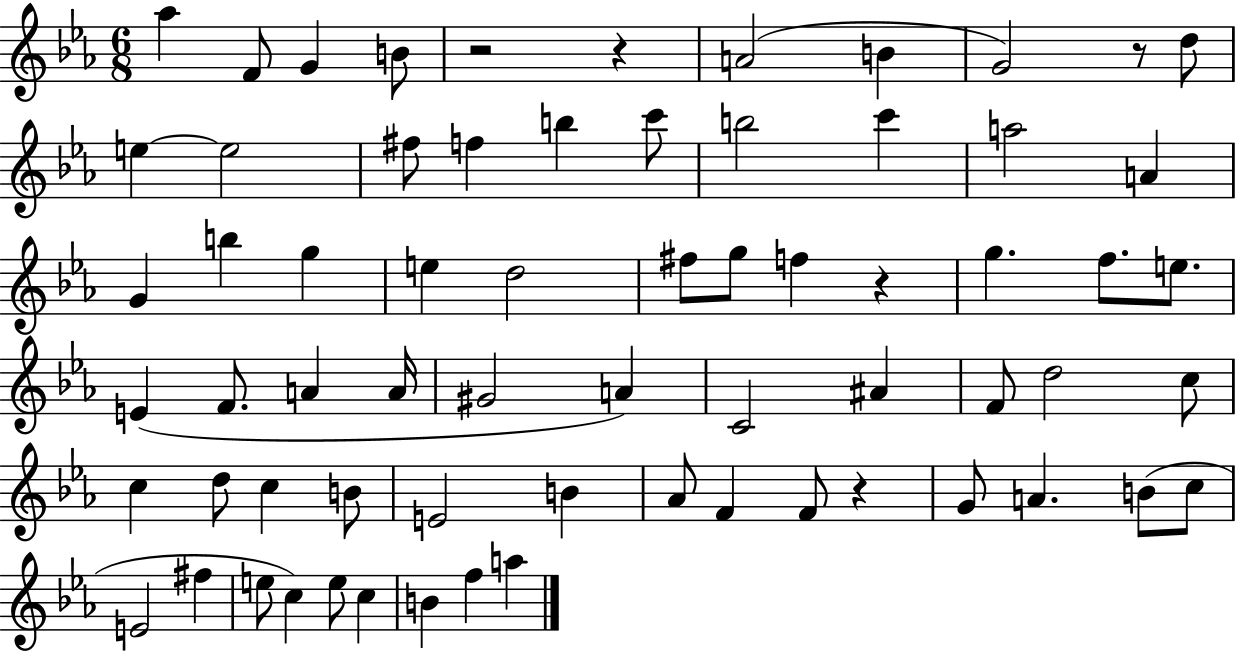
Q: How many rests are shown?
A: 5